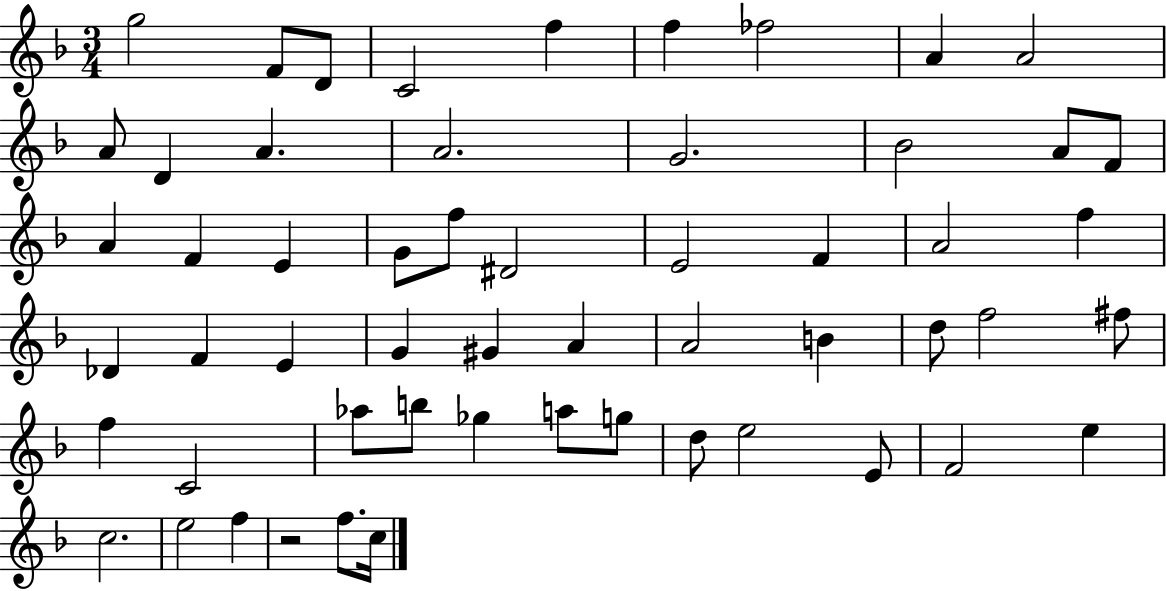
G5/h F4/e D4/e C4/h F5/q F5/q Fb5/h A4/q A4/h A4/e D4/q A4/q. A4/h. G4/h. Bb4/h A4/e F4/e A4/q F4/q E4/q G4/e F5/e D#4/h E4/h F4/q A4/h F5/q Db4/q F4/q E4/q G4/q G#4/q A4/q A4/h B4/q D5/e F5/h F#5/e F5/q C4/h Ab5/e B5/e Gb5/q A5/e G5/e D5/e E5/h E4/e F4/h E5/q C5/h. E5/h F5/q R/h F5/e. C5/s